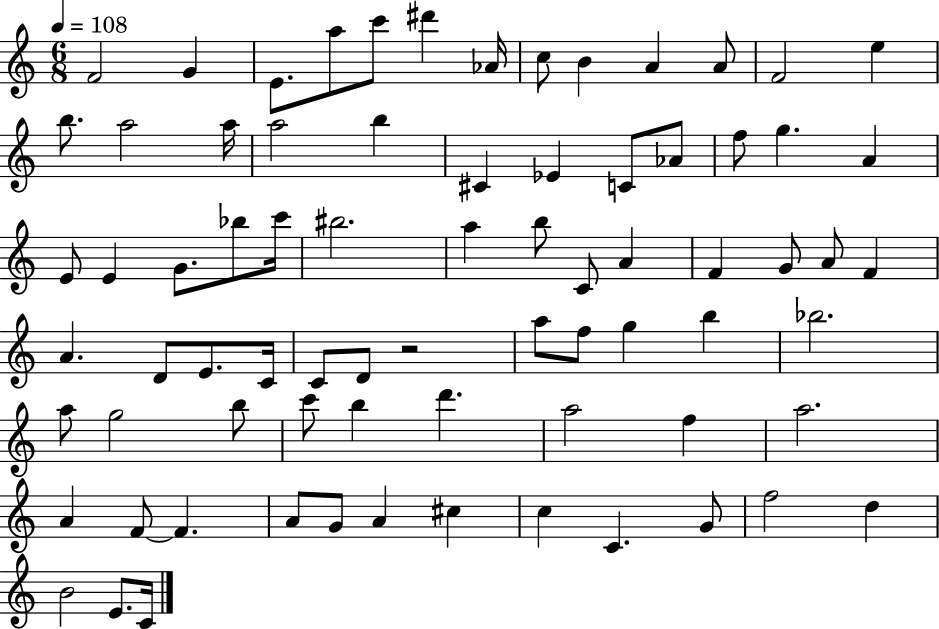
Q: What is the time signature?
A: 6/8